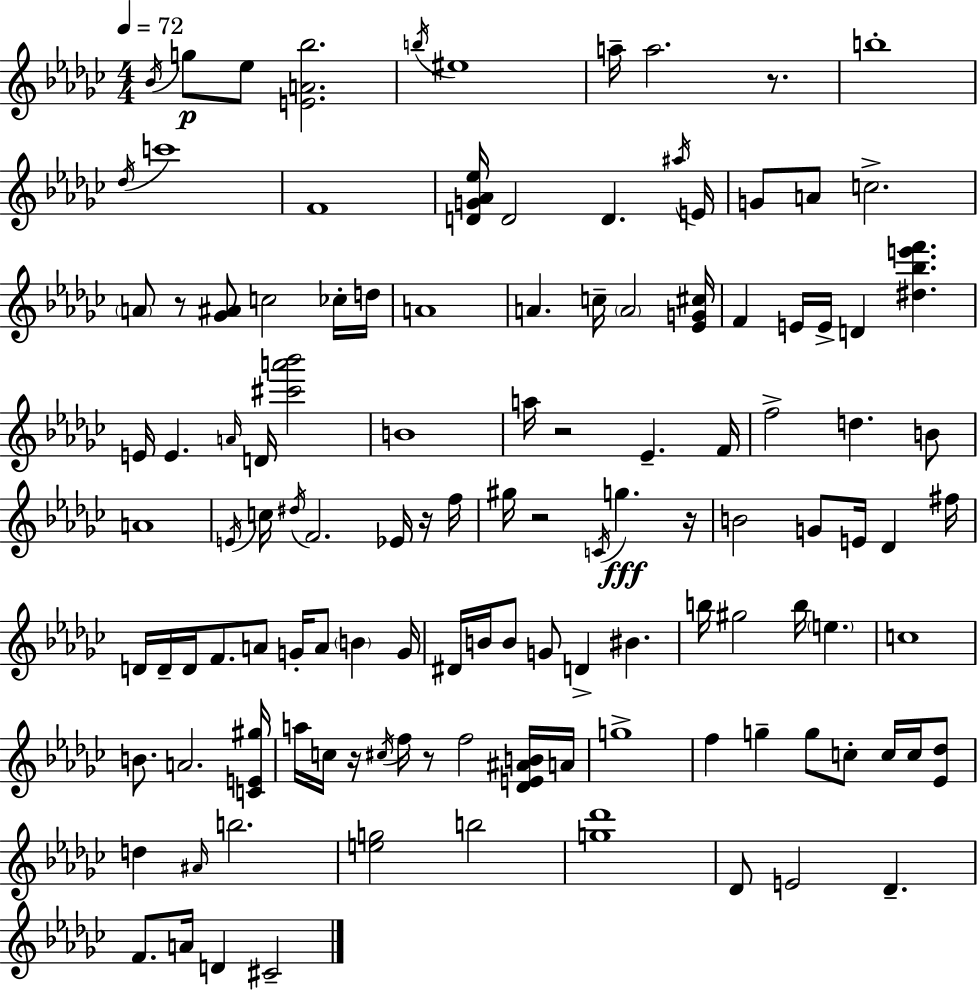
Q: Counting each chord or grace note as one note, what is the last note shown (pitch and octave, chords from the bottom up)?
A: C#4